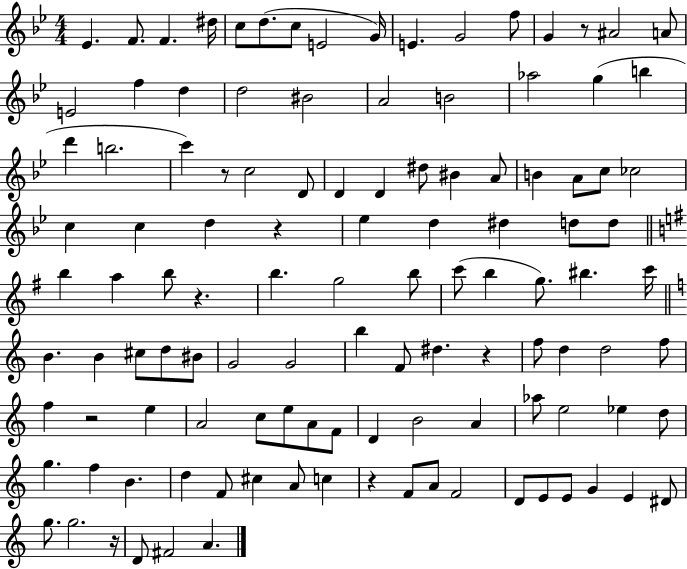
X:1
T:
M:4/4
L:1/8
K:Bb
E3 F3/2 F3 ^d/2 | c (d3/2 c =E4 G/2) | =E3 G4 f | G2 z ^A4 =A |
=E4 f2 d2 | d4 ^B4 | A4 =B4 | _a4 (g2 =b2 |
d'2 =b6 | c'2) z c4 D | D2 D2 ^d ^B2 A | =B2 A c _c4 |
c2 c2 d2 z2 | e2 d2 ^d2 =d =d ||
K:G
b2 a2 b z3 | b3 g4 b | (c' b2 g3/2) ^b3 c'/2 ||
K:C
B3 B2 ^c d ^B | G4 G4 | b2 F ^d3 z2 | f d2 d4 f |
f2 z4 e2 | A4 c e A F | D2 B4 A2 | _a e4 _e2 d |
g3 f2 B3 | d2 F ^c2 A =c2 | z2 F A F4 | D E E G2 E2 ^D |
g3/2 g6 z/2 | D ^F4 A3 |]